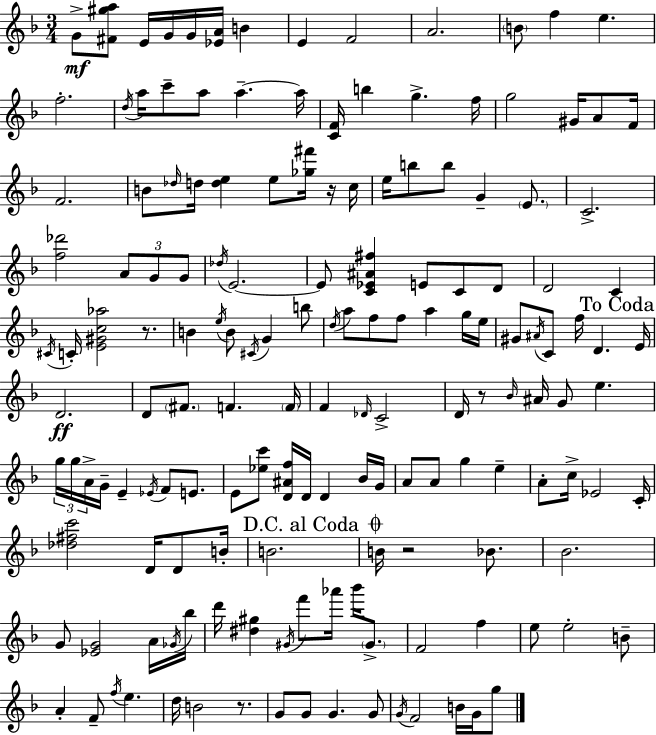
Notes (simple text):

G4/e [F#4,G#5,A5]/e E4/s G4/s G4/s [Eb4,A4]/s B4/q E4/q F4/h A4/h. B4/e F5/q E5/q. F5/h. {D5/s} A5/s C6/e A5/e A5/q. A5/s [C4,F4]/s B5/q G5/q. F5/s G5/h G#4/s A4/e F4/s F4/h. B4/e {Db5/s} D5/s [D5,E5]/q E5/e [Gb5,F#6]/s R/s C5/s E5/s B5/e B5/e G4/q E4/e. C4/h. [F5,Db6]/h 3(A4/e G4/e G4/e) {Db5/s} E4/h. E4/e [C4,Eb4,A#4,F#5]/q E4/e C4/e D4/e D4/h C4/q {C#4/s} C4/s [E4,G#4,C5,Ab5]/h R/e. B4/q {E5/s} B4/e {C#4/s} G4/q B5/e {D5/s} A5/e F5/e F5/e A5/q G5/s E5/s G#4/e {A#4/s} C4/e F5/s D4/q. E4/s D4/h. D4/e F#4/e. F4/q. F4/s F4/q {Db4/s} C4/h D4/s R/e {Bb4/s} A#4/s G4/e E5/q. 3(G5/s G5/s A4/s) G4/s E4/q {Eb4/s} F4/e E4/e. E4/e [Eb5,C6]/e [D4,A#4,F5]/s D4/s D4/q Bb4/s G4/s A4/e A4/e G5/q E5/q A4/e C5/s Eb4/h C4/s [Db5,F#5,C6]/h D4/s D4/e B4/s B4/h. B4/s R/h Bb4/e. Bb4/h. G4/e [Eb4,G4]/h A4/s {Gb4/s} Bb5/s D6/s [D#5,G#5]/q {G#4/s} F6/e Ab6/s Bb6/s G#4/e. F4/h F5/q E5/e E5/h B4/e A4/q F4/e {F5/s} E5/q. D5/s B4/h R/e. G4/e G4/e G4/q. G4/e {G4/s} F4/h B4/s G4/s G5/e